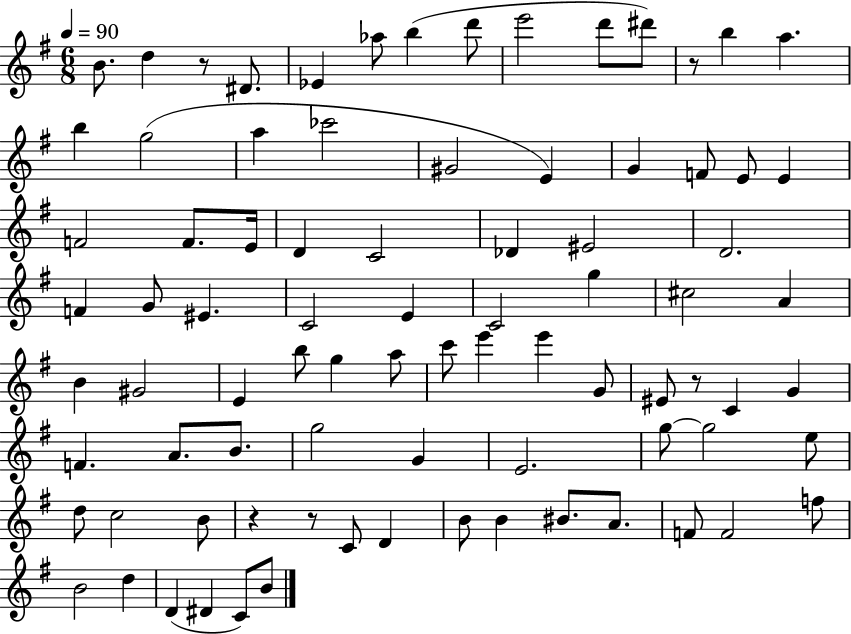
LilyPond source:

{
  \clef treble
  \numericTimeSignature
  \time 6/8
  \key g \major
  \tempo 4 = 90
  b'8. d''4 r8 dis'8. | ees'4 aes''8 b''4( d'''8 | e'''2 d'''8 dis'''8) | r8 b''4 a''4. | \break b''4 g''2( | a''4 ces'''2 | gis'2 e'4) | g'4 f'8 e'8 e'4 | \break f'2 f'8. e'16 | d'4 c'2 | des'4 eis'2 | d'2. | \break f'4 g'8 eis'4. | c'2 e'4 | c'2 g''4 | cis''2 a'4 | \break b'4 gis'2 | e'4 b''8 g''4 a''8 | c'''8 e'''4 e'''4 g'8 | eis'8 r8 c'4 g'4 | \break f'4. a'8. b'8. | g''2 g'4 | e'2. | g''8~ g''2 e''8 | \break d''8 c''2 b'8 | r4 r8 c'8 d'4 | b'8 b'4 bis'8. a'8. | f'8 f'2 f''8 | \break b'2 d''4 | d'4( dis'4 c'8) b'8 | \bar "|."
}